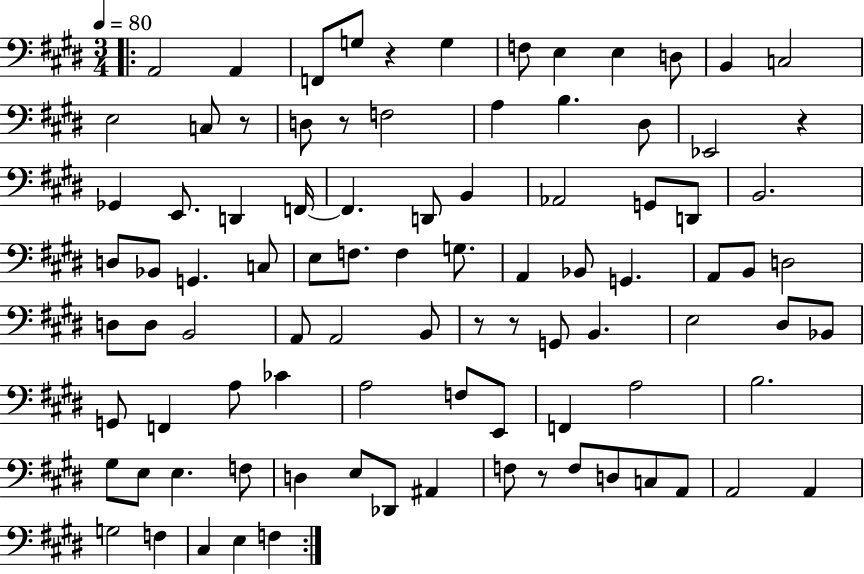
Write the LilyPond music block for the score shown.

{
  \clef bass
  \numericTimeSignature
  \time 3/4
  \key e \major
  \tempo 4 = 80
  \repeat volta 2 { \bar ".|:" a,2 a,4 | f,8 g8 r4 g4 | f8 e4 e4 d8 | b,4 c2 | \break e2 c8 r8 | d8 r8 f2 | a4 b4. dis8 | ees,2 r4 | \break ges,4 e,8. d,4 f,16~ | f,4. d,8 b,4 | aes,2 g,8 d,8 | b,2. | \break d8 bes,8 g,4. c8 | e8 f8. f4 g8. | a,4 bes,8 g,4. | a,8 b,8 d2 | \break d8 d8 b,2 | a,8 a,2 b,8 | r8 r8 g,8 b,4. | e2 dis8 bes,8 | \break g,8 f,4 a8 ces'4 | a2 f8 e,8 | f,4 a2 | b2. | \break gis8 e8 e4. f8 | d4 e8 des,8 ais,4 | f8 r8 f8 d8 c8 a,8 | a,2 a,4 | \break g2 f4 | cis4 e4 f4 | }
}